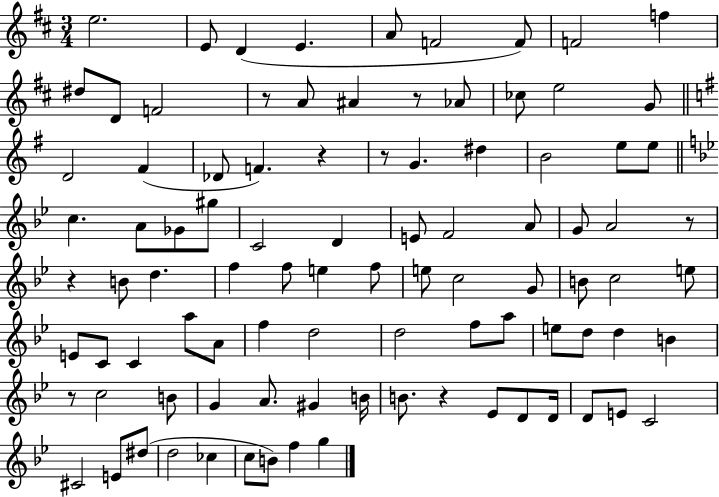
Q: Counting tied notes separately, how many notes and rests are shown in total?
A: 94